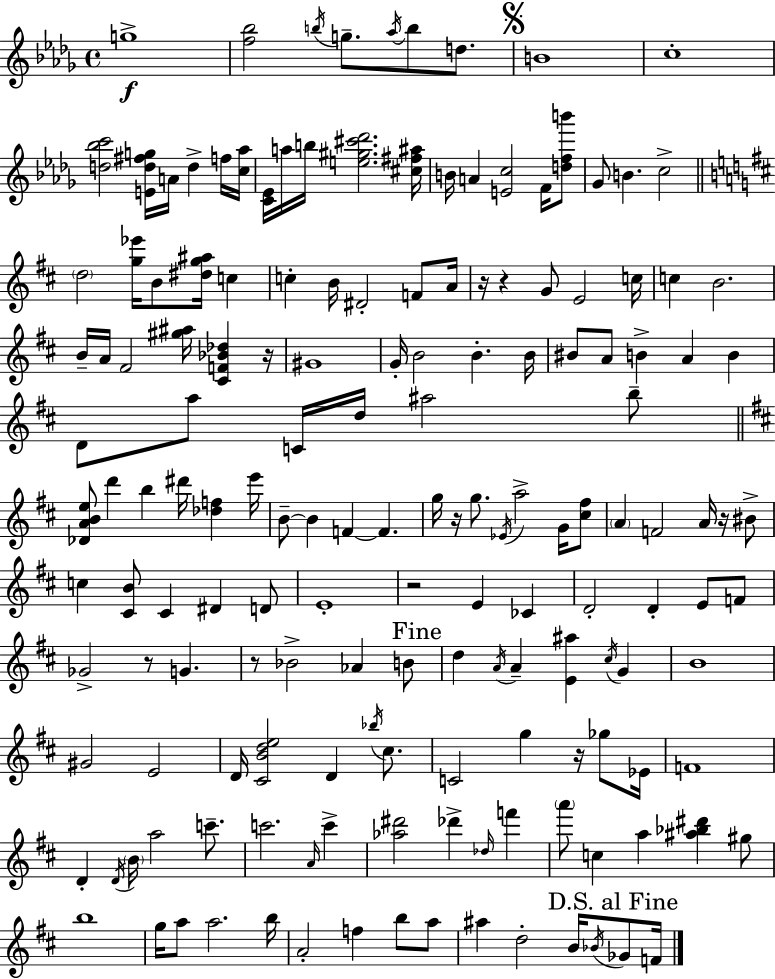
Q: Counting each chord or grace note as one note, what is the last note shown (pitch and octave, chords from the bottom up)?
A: F4